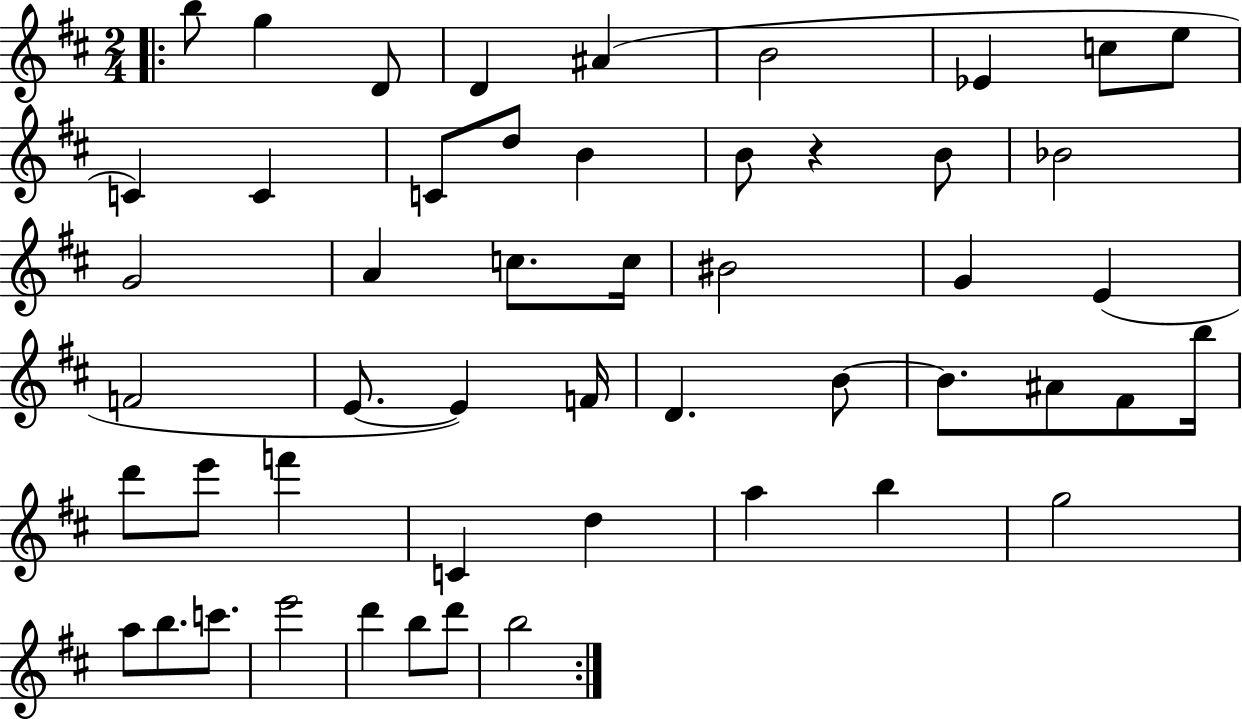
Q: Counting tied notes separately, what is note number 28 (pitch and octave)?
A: F4